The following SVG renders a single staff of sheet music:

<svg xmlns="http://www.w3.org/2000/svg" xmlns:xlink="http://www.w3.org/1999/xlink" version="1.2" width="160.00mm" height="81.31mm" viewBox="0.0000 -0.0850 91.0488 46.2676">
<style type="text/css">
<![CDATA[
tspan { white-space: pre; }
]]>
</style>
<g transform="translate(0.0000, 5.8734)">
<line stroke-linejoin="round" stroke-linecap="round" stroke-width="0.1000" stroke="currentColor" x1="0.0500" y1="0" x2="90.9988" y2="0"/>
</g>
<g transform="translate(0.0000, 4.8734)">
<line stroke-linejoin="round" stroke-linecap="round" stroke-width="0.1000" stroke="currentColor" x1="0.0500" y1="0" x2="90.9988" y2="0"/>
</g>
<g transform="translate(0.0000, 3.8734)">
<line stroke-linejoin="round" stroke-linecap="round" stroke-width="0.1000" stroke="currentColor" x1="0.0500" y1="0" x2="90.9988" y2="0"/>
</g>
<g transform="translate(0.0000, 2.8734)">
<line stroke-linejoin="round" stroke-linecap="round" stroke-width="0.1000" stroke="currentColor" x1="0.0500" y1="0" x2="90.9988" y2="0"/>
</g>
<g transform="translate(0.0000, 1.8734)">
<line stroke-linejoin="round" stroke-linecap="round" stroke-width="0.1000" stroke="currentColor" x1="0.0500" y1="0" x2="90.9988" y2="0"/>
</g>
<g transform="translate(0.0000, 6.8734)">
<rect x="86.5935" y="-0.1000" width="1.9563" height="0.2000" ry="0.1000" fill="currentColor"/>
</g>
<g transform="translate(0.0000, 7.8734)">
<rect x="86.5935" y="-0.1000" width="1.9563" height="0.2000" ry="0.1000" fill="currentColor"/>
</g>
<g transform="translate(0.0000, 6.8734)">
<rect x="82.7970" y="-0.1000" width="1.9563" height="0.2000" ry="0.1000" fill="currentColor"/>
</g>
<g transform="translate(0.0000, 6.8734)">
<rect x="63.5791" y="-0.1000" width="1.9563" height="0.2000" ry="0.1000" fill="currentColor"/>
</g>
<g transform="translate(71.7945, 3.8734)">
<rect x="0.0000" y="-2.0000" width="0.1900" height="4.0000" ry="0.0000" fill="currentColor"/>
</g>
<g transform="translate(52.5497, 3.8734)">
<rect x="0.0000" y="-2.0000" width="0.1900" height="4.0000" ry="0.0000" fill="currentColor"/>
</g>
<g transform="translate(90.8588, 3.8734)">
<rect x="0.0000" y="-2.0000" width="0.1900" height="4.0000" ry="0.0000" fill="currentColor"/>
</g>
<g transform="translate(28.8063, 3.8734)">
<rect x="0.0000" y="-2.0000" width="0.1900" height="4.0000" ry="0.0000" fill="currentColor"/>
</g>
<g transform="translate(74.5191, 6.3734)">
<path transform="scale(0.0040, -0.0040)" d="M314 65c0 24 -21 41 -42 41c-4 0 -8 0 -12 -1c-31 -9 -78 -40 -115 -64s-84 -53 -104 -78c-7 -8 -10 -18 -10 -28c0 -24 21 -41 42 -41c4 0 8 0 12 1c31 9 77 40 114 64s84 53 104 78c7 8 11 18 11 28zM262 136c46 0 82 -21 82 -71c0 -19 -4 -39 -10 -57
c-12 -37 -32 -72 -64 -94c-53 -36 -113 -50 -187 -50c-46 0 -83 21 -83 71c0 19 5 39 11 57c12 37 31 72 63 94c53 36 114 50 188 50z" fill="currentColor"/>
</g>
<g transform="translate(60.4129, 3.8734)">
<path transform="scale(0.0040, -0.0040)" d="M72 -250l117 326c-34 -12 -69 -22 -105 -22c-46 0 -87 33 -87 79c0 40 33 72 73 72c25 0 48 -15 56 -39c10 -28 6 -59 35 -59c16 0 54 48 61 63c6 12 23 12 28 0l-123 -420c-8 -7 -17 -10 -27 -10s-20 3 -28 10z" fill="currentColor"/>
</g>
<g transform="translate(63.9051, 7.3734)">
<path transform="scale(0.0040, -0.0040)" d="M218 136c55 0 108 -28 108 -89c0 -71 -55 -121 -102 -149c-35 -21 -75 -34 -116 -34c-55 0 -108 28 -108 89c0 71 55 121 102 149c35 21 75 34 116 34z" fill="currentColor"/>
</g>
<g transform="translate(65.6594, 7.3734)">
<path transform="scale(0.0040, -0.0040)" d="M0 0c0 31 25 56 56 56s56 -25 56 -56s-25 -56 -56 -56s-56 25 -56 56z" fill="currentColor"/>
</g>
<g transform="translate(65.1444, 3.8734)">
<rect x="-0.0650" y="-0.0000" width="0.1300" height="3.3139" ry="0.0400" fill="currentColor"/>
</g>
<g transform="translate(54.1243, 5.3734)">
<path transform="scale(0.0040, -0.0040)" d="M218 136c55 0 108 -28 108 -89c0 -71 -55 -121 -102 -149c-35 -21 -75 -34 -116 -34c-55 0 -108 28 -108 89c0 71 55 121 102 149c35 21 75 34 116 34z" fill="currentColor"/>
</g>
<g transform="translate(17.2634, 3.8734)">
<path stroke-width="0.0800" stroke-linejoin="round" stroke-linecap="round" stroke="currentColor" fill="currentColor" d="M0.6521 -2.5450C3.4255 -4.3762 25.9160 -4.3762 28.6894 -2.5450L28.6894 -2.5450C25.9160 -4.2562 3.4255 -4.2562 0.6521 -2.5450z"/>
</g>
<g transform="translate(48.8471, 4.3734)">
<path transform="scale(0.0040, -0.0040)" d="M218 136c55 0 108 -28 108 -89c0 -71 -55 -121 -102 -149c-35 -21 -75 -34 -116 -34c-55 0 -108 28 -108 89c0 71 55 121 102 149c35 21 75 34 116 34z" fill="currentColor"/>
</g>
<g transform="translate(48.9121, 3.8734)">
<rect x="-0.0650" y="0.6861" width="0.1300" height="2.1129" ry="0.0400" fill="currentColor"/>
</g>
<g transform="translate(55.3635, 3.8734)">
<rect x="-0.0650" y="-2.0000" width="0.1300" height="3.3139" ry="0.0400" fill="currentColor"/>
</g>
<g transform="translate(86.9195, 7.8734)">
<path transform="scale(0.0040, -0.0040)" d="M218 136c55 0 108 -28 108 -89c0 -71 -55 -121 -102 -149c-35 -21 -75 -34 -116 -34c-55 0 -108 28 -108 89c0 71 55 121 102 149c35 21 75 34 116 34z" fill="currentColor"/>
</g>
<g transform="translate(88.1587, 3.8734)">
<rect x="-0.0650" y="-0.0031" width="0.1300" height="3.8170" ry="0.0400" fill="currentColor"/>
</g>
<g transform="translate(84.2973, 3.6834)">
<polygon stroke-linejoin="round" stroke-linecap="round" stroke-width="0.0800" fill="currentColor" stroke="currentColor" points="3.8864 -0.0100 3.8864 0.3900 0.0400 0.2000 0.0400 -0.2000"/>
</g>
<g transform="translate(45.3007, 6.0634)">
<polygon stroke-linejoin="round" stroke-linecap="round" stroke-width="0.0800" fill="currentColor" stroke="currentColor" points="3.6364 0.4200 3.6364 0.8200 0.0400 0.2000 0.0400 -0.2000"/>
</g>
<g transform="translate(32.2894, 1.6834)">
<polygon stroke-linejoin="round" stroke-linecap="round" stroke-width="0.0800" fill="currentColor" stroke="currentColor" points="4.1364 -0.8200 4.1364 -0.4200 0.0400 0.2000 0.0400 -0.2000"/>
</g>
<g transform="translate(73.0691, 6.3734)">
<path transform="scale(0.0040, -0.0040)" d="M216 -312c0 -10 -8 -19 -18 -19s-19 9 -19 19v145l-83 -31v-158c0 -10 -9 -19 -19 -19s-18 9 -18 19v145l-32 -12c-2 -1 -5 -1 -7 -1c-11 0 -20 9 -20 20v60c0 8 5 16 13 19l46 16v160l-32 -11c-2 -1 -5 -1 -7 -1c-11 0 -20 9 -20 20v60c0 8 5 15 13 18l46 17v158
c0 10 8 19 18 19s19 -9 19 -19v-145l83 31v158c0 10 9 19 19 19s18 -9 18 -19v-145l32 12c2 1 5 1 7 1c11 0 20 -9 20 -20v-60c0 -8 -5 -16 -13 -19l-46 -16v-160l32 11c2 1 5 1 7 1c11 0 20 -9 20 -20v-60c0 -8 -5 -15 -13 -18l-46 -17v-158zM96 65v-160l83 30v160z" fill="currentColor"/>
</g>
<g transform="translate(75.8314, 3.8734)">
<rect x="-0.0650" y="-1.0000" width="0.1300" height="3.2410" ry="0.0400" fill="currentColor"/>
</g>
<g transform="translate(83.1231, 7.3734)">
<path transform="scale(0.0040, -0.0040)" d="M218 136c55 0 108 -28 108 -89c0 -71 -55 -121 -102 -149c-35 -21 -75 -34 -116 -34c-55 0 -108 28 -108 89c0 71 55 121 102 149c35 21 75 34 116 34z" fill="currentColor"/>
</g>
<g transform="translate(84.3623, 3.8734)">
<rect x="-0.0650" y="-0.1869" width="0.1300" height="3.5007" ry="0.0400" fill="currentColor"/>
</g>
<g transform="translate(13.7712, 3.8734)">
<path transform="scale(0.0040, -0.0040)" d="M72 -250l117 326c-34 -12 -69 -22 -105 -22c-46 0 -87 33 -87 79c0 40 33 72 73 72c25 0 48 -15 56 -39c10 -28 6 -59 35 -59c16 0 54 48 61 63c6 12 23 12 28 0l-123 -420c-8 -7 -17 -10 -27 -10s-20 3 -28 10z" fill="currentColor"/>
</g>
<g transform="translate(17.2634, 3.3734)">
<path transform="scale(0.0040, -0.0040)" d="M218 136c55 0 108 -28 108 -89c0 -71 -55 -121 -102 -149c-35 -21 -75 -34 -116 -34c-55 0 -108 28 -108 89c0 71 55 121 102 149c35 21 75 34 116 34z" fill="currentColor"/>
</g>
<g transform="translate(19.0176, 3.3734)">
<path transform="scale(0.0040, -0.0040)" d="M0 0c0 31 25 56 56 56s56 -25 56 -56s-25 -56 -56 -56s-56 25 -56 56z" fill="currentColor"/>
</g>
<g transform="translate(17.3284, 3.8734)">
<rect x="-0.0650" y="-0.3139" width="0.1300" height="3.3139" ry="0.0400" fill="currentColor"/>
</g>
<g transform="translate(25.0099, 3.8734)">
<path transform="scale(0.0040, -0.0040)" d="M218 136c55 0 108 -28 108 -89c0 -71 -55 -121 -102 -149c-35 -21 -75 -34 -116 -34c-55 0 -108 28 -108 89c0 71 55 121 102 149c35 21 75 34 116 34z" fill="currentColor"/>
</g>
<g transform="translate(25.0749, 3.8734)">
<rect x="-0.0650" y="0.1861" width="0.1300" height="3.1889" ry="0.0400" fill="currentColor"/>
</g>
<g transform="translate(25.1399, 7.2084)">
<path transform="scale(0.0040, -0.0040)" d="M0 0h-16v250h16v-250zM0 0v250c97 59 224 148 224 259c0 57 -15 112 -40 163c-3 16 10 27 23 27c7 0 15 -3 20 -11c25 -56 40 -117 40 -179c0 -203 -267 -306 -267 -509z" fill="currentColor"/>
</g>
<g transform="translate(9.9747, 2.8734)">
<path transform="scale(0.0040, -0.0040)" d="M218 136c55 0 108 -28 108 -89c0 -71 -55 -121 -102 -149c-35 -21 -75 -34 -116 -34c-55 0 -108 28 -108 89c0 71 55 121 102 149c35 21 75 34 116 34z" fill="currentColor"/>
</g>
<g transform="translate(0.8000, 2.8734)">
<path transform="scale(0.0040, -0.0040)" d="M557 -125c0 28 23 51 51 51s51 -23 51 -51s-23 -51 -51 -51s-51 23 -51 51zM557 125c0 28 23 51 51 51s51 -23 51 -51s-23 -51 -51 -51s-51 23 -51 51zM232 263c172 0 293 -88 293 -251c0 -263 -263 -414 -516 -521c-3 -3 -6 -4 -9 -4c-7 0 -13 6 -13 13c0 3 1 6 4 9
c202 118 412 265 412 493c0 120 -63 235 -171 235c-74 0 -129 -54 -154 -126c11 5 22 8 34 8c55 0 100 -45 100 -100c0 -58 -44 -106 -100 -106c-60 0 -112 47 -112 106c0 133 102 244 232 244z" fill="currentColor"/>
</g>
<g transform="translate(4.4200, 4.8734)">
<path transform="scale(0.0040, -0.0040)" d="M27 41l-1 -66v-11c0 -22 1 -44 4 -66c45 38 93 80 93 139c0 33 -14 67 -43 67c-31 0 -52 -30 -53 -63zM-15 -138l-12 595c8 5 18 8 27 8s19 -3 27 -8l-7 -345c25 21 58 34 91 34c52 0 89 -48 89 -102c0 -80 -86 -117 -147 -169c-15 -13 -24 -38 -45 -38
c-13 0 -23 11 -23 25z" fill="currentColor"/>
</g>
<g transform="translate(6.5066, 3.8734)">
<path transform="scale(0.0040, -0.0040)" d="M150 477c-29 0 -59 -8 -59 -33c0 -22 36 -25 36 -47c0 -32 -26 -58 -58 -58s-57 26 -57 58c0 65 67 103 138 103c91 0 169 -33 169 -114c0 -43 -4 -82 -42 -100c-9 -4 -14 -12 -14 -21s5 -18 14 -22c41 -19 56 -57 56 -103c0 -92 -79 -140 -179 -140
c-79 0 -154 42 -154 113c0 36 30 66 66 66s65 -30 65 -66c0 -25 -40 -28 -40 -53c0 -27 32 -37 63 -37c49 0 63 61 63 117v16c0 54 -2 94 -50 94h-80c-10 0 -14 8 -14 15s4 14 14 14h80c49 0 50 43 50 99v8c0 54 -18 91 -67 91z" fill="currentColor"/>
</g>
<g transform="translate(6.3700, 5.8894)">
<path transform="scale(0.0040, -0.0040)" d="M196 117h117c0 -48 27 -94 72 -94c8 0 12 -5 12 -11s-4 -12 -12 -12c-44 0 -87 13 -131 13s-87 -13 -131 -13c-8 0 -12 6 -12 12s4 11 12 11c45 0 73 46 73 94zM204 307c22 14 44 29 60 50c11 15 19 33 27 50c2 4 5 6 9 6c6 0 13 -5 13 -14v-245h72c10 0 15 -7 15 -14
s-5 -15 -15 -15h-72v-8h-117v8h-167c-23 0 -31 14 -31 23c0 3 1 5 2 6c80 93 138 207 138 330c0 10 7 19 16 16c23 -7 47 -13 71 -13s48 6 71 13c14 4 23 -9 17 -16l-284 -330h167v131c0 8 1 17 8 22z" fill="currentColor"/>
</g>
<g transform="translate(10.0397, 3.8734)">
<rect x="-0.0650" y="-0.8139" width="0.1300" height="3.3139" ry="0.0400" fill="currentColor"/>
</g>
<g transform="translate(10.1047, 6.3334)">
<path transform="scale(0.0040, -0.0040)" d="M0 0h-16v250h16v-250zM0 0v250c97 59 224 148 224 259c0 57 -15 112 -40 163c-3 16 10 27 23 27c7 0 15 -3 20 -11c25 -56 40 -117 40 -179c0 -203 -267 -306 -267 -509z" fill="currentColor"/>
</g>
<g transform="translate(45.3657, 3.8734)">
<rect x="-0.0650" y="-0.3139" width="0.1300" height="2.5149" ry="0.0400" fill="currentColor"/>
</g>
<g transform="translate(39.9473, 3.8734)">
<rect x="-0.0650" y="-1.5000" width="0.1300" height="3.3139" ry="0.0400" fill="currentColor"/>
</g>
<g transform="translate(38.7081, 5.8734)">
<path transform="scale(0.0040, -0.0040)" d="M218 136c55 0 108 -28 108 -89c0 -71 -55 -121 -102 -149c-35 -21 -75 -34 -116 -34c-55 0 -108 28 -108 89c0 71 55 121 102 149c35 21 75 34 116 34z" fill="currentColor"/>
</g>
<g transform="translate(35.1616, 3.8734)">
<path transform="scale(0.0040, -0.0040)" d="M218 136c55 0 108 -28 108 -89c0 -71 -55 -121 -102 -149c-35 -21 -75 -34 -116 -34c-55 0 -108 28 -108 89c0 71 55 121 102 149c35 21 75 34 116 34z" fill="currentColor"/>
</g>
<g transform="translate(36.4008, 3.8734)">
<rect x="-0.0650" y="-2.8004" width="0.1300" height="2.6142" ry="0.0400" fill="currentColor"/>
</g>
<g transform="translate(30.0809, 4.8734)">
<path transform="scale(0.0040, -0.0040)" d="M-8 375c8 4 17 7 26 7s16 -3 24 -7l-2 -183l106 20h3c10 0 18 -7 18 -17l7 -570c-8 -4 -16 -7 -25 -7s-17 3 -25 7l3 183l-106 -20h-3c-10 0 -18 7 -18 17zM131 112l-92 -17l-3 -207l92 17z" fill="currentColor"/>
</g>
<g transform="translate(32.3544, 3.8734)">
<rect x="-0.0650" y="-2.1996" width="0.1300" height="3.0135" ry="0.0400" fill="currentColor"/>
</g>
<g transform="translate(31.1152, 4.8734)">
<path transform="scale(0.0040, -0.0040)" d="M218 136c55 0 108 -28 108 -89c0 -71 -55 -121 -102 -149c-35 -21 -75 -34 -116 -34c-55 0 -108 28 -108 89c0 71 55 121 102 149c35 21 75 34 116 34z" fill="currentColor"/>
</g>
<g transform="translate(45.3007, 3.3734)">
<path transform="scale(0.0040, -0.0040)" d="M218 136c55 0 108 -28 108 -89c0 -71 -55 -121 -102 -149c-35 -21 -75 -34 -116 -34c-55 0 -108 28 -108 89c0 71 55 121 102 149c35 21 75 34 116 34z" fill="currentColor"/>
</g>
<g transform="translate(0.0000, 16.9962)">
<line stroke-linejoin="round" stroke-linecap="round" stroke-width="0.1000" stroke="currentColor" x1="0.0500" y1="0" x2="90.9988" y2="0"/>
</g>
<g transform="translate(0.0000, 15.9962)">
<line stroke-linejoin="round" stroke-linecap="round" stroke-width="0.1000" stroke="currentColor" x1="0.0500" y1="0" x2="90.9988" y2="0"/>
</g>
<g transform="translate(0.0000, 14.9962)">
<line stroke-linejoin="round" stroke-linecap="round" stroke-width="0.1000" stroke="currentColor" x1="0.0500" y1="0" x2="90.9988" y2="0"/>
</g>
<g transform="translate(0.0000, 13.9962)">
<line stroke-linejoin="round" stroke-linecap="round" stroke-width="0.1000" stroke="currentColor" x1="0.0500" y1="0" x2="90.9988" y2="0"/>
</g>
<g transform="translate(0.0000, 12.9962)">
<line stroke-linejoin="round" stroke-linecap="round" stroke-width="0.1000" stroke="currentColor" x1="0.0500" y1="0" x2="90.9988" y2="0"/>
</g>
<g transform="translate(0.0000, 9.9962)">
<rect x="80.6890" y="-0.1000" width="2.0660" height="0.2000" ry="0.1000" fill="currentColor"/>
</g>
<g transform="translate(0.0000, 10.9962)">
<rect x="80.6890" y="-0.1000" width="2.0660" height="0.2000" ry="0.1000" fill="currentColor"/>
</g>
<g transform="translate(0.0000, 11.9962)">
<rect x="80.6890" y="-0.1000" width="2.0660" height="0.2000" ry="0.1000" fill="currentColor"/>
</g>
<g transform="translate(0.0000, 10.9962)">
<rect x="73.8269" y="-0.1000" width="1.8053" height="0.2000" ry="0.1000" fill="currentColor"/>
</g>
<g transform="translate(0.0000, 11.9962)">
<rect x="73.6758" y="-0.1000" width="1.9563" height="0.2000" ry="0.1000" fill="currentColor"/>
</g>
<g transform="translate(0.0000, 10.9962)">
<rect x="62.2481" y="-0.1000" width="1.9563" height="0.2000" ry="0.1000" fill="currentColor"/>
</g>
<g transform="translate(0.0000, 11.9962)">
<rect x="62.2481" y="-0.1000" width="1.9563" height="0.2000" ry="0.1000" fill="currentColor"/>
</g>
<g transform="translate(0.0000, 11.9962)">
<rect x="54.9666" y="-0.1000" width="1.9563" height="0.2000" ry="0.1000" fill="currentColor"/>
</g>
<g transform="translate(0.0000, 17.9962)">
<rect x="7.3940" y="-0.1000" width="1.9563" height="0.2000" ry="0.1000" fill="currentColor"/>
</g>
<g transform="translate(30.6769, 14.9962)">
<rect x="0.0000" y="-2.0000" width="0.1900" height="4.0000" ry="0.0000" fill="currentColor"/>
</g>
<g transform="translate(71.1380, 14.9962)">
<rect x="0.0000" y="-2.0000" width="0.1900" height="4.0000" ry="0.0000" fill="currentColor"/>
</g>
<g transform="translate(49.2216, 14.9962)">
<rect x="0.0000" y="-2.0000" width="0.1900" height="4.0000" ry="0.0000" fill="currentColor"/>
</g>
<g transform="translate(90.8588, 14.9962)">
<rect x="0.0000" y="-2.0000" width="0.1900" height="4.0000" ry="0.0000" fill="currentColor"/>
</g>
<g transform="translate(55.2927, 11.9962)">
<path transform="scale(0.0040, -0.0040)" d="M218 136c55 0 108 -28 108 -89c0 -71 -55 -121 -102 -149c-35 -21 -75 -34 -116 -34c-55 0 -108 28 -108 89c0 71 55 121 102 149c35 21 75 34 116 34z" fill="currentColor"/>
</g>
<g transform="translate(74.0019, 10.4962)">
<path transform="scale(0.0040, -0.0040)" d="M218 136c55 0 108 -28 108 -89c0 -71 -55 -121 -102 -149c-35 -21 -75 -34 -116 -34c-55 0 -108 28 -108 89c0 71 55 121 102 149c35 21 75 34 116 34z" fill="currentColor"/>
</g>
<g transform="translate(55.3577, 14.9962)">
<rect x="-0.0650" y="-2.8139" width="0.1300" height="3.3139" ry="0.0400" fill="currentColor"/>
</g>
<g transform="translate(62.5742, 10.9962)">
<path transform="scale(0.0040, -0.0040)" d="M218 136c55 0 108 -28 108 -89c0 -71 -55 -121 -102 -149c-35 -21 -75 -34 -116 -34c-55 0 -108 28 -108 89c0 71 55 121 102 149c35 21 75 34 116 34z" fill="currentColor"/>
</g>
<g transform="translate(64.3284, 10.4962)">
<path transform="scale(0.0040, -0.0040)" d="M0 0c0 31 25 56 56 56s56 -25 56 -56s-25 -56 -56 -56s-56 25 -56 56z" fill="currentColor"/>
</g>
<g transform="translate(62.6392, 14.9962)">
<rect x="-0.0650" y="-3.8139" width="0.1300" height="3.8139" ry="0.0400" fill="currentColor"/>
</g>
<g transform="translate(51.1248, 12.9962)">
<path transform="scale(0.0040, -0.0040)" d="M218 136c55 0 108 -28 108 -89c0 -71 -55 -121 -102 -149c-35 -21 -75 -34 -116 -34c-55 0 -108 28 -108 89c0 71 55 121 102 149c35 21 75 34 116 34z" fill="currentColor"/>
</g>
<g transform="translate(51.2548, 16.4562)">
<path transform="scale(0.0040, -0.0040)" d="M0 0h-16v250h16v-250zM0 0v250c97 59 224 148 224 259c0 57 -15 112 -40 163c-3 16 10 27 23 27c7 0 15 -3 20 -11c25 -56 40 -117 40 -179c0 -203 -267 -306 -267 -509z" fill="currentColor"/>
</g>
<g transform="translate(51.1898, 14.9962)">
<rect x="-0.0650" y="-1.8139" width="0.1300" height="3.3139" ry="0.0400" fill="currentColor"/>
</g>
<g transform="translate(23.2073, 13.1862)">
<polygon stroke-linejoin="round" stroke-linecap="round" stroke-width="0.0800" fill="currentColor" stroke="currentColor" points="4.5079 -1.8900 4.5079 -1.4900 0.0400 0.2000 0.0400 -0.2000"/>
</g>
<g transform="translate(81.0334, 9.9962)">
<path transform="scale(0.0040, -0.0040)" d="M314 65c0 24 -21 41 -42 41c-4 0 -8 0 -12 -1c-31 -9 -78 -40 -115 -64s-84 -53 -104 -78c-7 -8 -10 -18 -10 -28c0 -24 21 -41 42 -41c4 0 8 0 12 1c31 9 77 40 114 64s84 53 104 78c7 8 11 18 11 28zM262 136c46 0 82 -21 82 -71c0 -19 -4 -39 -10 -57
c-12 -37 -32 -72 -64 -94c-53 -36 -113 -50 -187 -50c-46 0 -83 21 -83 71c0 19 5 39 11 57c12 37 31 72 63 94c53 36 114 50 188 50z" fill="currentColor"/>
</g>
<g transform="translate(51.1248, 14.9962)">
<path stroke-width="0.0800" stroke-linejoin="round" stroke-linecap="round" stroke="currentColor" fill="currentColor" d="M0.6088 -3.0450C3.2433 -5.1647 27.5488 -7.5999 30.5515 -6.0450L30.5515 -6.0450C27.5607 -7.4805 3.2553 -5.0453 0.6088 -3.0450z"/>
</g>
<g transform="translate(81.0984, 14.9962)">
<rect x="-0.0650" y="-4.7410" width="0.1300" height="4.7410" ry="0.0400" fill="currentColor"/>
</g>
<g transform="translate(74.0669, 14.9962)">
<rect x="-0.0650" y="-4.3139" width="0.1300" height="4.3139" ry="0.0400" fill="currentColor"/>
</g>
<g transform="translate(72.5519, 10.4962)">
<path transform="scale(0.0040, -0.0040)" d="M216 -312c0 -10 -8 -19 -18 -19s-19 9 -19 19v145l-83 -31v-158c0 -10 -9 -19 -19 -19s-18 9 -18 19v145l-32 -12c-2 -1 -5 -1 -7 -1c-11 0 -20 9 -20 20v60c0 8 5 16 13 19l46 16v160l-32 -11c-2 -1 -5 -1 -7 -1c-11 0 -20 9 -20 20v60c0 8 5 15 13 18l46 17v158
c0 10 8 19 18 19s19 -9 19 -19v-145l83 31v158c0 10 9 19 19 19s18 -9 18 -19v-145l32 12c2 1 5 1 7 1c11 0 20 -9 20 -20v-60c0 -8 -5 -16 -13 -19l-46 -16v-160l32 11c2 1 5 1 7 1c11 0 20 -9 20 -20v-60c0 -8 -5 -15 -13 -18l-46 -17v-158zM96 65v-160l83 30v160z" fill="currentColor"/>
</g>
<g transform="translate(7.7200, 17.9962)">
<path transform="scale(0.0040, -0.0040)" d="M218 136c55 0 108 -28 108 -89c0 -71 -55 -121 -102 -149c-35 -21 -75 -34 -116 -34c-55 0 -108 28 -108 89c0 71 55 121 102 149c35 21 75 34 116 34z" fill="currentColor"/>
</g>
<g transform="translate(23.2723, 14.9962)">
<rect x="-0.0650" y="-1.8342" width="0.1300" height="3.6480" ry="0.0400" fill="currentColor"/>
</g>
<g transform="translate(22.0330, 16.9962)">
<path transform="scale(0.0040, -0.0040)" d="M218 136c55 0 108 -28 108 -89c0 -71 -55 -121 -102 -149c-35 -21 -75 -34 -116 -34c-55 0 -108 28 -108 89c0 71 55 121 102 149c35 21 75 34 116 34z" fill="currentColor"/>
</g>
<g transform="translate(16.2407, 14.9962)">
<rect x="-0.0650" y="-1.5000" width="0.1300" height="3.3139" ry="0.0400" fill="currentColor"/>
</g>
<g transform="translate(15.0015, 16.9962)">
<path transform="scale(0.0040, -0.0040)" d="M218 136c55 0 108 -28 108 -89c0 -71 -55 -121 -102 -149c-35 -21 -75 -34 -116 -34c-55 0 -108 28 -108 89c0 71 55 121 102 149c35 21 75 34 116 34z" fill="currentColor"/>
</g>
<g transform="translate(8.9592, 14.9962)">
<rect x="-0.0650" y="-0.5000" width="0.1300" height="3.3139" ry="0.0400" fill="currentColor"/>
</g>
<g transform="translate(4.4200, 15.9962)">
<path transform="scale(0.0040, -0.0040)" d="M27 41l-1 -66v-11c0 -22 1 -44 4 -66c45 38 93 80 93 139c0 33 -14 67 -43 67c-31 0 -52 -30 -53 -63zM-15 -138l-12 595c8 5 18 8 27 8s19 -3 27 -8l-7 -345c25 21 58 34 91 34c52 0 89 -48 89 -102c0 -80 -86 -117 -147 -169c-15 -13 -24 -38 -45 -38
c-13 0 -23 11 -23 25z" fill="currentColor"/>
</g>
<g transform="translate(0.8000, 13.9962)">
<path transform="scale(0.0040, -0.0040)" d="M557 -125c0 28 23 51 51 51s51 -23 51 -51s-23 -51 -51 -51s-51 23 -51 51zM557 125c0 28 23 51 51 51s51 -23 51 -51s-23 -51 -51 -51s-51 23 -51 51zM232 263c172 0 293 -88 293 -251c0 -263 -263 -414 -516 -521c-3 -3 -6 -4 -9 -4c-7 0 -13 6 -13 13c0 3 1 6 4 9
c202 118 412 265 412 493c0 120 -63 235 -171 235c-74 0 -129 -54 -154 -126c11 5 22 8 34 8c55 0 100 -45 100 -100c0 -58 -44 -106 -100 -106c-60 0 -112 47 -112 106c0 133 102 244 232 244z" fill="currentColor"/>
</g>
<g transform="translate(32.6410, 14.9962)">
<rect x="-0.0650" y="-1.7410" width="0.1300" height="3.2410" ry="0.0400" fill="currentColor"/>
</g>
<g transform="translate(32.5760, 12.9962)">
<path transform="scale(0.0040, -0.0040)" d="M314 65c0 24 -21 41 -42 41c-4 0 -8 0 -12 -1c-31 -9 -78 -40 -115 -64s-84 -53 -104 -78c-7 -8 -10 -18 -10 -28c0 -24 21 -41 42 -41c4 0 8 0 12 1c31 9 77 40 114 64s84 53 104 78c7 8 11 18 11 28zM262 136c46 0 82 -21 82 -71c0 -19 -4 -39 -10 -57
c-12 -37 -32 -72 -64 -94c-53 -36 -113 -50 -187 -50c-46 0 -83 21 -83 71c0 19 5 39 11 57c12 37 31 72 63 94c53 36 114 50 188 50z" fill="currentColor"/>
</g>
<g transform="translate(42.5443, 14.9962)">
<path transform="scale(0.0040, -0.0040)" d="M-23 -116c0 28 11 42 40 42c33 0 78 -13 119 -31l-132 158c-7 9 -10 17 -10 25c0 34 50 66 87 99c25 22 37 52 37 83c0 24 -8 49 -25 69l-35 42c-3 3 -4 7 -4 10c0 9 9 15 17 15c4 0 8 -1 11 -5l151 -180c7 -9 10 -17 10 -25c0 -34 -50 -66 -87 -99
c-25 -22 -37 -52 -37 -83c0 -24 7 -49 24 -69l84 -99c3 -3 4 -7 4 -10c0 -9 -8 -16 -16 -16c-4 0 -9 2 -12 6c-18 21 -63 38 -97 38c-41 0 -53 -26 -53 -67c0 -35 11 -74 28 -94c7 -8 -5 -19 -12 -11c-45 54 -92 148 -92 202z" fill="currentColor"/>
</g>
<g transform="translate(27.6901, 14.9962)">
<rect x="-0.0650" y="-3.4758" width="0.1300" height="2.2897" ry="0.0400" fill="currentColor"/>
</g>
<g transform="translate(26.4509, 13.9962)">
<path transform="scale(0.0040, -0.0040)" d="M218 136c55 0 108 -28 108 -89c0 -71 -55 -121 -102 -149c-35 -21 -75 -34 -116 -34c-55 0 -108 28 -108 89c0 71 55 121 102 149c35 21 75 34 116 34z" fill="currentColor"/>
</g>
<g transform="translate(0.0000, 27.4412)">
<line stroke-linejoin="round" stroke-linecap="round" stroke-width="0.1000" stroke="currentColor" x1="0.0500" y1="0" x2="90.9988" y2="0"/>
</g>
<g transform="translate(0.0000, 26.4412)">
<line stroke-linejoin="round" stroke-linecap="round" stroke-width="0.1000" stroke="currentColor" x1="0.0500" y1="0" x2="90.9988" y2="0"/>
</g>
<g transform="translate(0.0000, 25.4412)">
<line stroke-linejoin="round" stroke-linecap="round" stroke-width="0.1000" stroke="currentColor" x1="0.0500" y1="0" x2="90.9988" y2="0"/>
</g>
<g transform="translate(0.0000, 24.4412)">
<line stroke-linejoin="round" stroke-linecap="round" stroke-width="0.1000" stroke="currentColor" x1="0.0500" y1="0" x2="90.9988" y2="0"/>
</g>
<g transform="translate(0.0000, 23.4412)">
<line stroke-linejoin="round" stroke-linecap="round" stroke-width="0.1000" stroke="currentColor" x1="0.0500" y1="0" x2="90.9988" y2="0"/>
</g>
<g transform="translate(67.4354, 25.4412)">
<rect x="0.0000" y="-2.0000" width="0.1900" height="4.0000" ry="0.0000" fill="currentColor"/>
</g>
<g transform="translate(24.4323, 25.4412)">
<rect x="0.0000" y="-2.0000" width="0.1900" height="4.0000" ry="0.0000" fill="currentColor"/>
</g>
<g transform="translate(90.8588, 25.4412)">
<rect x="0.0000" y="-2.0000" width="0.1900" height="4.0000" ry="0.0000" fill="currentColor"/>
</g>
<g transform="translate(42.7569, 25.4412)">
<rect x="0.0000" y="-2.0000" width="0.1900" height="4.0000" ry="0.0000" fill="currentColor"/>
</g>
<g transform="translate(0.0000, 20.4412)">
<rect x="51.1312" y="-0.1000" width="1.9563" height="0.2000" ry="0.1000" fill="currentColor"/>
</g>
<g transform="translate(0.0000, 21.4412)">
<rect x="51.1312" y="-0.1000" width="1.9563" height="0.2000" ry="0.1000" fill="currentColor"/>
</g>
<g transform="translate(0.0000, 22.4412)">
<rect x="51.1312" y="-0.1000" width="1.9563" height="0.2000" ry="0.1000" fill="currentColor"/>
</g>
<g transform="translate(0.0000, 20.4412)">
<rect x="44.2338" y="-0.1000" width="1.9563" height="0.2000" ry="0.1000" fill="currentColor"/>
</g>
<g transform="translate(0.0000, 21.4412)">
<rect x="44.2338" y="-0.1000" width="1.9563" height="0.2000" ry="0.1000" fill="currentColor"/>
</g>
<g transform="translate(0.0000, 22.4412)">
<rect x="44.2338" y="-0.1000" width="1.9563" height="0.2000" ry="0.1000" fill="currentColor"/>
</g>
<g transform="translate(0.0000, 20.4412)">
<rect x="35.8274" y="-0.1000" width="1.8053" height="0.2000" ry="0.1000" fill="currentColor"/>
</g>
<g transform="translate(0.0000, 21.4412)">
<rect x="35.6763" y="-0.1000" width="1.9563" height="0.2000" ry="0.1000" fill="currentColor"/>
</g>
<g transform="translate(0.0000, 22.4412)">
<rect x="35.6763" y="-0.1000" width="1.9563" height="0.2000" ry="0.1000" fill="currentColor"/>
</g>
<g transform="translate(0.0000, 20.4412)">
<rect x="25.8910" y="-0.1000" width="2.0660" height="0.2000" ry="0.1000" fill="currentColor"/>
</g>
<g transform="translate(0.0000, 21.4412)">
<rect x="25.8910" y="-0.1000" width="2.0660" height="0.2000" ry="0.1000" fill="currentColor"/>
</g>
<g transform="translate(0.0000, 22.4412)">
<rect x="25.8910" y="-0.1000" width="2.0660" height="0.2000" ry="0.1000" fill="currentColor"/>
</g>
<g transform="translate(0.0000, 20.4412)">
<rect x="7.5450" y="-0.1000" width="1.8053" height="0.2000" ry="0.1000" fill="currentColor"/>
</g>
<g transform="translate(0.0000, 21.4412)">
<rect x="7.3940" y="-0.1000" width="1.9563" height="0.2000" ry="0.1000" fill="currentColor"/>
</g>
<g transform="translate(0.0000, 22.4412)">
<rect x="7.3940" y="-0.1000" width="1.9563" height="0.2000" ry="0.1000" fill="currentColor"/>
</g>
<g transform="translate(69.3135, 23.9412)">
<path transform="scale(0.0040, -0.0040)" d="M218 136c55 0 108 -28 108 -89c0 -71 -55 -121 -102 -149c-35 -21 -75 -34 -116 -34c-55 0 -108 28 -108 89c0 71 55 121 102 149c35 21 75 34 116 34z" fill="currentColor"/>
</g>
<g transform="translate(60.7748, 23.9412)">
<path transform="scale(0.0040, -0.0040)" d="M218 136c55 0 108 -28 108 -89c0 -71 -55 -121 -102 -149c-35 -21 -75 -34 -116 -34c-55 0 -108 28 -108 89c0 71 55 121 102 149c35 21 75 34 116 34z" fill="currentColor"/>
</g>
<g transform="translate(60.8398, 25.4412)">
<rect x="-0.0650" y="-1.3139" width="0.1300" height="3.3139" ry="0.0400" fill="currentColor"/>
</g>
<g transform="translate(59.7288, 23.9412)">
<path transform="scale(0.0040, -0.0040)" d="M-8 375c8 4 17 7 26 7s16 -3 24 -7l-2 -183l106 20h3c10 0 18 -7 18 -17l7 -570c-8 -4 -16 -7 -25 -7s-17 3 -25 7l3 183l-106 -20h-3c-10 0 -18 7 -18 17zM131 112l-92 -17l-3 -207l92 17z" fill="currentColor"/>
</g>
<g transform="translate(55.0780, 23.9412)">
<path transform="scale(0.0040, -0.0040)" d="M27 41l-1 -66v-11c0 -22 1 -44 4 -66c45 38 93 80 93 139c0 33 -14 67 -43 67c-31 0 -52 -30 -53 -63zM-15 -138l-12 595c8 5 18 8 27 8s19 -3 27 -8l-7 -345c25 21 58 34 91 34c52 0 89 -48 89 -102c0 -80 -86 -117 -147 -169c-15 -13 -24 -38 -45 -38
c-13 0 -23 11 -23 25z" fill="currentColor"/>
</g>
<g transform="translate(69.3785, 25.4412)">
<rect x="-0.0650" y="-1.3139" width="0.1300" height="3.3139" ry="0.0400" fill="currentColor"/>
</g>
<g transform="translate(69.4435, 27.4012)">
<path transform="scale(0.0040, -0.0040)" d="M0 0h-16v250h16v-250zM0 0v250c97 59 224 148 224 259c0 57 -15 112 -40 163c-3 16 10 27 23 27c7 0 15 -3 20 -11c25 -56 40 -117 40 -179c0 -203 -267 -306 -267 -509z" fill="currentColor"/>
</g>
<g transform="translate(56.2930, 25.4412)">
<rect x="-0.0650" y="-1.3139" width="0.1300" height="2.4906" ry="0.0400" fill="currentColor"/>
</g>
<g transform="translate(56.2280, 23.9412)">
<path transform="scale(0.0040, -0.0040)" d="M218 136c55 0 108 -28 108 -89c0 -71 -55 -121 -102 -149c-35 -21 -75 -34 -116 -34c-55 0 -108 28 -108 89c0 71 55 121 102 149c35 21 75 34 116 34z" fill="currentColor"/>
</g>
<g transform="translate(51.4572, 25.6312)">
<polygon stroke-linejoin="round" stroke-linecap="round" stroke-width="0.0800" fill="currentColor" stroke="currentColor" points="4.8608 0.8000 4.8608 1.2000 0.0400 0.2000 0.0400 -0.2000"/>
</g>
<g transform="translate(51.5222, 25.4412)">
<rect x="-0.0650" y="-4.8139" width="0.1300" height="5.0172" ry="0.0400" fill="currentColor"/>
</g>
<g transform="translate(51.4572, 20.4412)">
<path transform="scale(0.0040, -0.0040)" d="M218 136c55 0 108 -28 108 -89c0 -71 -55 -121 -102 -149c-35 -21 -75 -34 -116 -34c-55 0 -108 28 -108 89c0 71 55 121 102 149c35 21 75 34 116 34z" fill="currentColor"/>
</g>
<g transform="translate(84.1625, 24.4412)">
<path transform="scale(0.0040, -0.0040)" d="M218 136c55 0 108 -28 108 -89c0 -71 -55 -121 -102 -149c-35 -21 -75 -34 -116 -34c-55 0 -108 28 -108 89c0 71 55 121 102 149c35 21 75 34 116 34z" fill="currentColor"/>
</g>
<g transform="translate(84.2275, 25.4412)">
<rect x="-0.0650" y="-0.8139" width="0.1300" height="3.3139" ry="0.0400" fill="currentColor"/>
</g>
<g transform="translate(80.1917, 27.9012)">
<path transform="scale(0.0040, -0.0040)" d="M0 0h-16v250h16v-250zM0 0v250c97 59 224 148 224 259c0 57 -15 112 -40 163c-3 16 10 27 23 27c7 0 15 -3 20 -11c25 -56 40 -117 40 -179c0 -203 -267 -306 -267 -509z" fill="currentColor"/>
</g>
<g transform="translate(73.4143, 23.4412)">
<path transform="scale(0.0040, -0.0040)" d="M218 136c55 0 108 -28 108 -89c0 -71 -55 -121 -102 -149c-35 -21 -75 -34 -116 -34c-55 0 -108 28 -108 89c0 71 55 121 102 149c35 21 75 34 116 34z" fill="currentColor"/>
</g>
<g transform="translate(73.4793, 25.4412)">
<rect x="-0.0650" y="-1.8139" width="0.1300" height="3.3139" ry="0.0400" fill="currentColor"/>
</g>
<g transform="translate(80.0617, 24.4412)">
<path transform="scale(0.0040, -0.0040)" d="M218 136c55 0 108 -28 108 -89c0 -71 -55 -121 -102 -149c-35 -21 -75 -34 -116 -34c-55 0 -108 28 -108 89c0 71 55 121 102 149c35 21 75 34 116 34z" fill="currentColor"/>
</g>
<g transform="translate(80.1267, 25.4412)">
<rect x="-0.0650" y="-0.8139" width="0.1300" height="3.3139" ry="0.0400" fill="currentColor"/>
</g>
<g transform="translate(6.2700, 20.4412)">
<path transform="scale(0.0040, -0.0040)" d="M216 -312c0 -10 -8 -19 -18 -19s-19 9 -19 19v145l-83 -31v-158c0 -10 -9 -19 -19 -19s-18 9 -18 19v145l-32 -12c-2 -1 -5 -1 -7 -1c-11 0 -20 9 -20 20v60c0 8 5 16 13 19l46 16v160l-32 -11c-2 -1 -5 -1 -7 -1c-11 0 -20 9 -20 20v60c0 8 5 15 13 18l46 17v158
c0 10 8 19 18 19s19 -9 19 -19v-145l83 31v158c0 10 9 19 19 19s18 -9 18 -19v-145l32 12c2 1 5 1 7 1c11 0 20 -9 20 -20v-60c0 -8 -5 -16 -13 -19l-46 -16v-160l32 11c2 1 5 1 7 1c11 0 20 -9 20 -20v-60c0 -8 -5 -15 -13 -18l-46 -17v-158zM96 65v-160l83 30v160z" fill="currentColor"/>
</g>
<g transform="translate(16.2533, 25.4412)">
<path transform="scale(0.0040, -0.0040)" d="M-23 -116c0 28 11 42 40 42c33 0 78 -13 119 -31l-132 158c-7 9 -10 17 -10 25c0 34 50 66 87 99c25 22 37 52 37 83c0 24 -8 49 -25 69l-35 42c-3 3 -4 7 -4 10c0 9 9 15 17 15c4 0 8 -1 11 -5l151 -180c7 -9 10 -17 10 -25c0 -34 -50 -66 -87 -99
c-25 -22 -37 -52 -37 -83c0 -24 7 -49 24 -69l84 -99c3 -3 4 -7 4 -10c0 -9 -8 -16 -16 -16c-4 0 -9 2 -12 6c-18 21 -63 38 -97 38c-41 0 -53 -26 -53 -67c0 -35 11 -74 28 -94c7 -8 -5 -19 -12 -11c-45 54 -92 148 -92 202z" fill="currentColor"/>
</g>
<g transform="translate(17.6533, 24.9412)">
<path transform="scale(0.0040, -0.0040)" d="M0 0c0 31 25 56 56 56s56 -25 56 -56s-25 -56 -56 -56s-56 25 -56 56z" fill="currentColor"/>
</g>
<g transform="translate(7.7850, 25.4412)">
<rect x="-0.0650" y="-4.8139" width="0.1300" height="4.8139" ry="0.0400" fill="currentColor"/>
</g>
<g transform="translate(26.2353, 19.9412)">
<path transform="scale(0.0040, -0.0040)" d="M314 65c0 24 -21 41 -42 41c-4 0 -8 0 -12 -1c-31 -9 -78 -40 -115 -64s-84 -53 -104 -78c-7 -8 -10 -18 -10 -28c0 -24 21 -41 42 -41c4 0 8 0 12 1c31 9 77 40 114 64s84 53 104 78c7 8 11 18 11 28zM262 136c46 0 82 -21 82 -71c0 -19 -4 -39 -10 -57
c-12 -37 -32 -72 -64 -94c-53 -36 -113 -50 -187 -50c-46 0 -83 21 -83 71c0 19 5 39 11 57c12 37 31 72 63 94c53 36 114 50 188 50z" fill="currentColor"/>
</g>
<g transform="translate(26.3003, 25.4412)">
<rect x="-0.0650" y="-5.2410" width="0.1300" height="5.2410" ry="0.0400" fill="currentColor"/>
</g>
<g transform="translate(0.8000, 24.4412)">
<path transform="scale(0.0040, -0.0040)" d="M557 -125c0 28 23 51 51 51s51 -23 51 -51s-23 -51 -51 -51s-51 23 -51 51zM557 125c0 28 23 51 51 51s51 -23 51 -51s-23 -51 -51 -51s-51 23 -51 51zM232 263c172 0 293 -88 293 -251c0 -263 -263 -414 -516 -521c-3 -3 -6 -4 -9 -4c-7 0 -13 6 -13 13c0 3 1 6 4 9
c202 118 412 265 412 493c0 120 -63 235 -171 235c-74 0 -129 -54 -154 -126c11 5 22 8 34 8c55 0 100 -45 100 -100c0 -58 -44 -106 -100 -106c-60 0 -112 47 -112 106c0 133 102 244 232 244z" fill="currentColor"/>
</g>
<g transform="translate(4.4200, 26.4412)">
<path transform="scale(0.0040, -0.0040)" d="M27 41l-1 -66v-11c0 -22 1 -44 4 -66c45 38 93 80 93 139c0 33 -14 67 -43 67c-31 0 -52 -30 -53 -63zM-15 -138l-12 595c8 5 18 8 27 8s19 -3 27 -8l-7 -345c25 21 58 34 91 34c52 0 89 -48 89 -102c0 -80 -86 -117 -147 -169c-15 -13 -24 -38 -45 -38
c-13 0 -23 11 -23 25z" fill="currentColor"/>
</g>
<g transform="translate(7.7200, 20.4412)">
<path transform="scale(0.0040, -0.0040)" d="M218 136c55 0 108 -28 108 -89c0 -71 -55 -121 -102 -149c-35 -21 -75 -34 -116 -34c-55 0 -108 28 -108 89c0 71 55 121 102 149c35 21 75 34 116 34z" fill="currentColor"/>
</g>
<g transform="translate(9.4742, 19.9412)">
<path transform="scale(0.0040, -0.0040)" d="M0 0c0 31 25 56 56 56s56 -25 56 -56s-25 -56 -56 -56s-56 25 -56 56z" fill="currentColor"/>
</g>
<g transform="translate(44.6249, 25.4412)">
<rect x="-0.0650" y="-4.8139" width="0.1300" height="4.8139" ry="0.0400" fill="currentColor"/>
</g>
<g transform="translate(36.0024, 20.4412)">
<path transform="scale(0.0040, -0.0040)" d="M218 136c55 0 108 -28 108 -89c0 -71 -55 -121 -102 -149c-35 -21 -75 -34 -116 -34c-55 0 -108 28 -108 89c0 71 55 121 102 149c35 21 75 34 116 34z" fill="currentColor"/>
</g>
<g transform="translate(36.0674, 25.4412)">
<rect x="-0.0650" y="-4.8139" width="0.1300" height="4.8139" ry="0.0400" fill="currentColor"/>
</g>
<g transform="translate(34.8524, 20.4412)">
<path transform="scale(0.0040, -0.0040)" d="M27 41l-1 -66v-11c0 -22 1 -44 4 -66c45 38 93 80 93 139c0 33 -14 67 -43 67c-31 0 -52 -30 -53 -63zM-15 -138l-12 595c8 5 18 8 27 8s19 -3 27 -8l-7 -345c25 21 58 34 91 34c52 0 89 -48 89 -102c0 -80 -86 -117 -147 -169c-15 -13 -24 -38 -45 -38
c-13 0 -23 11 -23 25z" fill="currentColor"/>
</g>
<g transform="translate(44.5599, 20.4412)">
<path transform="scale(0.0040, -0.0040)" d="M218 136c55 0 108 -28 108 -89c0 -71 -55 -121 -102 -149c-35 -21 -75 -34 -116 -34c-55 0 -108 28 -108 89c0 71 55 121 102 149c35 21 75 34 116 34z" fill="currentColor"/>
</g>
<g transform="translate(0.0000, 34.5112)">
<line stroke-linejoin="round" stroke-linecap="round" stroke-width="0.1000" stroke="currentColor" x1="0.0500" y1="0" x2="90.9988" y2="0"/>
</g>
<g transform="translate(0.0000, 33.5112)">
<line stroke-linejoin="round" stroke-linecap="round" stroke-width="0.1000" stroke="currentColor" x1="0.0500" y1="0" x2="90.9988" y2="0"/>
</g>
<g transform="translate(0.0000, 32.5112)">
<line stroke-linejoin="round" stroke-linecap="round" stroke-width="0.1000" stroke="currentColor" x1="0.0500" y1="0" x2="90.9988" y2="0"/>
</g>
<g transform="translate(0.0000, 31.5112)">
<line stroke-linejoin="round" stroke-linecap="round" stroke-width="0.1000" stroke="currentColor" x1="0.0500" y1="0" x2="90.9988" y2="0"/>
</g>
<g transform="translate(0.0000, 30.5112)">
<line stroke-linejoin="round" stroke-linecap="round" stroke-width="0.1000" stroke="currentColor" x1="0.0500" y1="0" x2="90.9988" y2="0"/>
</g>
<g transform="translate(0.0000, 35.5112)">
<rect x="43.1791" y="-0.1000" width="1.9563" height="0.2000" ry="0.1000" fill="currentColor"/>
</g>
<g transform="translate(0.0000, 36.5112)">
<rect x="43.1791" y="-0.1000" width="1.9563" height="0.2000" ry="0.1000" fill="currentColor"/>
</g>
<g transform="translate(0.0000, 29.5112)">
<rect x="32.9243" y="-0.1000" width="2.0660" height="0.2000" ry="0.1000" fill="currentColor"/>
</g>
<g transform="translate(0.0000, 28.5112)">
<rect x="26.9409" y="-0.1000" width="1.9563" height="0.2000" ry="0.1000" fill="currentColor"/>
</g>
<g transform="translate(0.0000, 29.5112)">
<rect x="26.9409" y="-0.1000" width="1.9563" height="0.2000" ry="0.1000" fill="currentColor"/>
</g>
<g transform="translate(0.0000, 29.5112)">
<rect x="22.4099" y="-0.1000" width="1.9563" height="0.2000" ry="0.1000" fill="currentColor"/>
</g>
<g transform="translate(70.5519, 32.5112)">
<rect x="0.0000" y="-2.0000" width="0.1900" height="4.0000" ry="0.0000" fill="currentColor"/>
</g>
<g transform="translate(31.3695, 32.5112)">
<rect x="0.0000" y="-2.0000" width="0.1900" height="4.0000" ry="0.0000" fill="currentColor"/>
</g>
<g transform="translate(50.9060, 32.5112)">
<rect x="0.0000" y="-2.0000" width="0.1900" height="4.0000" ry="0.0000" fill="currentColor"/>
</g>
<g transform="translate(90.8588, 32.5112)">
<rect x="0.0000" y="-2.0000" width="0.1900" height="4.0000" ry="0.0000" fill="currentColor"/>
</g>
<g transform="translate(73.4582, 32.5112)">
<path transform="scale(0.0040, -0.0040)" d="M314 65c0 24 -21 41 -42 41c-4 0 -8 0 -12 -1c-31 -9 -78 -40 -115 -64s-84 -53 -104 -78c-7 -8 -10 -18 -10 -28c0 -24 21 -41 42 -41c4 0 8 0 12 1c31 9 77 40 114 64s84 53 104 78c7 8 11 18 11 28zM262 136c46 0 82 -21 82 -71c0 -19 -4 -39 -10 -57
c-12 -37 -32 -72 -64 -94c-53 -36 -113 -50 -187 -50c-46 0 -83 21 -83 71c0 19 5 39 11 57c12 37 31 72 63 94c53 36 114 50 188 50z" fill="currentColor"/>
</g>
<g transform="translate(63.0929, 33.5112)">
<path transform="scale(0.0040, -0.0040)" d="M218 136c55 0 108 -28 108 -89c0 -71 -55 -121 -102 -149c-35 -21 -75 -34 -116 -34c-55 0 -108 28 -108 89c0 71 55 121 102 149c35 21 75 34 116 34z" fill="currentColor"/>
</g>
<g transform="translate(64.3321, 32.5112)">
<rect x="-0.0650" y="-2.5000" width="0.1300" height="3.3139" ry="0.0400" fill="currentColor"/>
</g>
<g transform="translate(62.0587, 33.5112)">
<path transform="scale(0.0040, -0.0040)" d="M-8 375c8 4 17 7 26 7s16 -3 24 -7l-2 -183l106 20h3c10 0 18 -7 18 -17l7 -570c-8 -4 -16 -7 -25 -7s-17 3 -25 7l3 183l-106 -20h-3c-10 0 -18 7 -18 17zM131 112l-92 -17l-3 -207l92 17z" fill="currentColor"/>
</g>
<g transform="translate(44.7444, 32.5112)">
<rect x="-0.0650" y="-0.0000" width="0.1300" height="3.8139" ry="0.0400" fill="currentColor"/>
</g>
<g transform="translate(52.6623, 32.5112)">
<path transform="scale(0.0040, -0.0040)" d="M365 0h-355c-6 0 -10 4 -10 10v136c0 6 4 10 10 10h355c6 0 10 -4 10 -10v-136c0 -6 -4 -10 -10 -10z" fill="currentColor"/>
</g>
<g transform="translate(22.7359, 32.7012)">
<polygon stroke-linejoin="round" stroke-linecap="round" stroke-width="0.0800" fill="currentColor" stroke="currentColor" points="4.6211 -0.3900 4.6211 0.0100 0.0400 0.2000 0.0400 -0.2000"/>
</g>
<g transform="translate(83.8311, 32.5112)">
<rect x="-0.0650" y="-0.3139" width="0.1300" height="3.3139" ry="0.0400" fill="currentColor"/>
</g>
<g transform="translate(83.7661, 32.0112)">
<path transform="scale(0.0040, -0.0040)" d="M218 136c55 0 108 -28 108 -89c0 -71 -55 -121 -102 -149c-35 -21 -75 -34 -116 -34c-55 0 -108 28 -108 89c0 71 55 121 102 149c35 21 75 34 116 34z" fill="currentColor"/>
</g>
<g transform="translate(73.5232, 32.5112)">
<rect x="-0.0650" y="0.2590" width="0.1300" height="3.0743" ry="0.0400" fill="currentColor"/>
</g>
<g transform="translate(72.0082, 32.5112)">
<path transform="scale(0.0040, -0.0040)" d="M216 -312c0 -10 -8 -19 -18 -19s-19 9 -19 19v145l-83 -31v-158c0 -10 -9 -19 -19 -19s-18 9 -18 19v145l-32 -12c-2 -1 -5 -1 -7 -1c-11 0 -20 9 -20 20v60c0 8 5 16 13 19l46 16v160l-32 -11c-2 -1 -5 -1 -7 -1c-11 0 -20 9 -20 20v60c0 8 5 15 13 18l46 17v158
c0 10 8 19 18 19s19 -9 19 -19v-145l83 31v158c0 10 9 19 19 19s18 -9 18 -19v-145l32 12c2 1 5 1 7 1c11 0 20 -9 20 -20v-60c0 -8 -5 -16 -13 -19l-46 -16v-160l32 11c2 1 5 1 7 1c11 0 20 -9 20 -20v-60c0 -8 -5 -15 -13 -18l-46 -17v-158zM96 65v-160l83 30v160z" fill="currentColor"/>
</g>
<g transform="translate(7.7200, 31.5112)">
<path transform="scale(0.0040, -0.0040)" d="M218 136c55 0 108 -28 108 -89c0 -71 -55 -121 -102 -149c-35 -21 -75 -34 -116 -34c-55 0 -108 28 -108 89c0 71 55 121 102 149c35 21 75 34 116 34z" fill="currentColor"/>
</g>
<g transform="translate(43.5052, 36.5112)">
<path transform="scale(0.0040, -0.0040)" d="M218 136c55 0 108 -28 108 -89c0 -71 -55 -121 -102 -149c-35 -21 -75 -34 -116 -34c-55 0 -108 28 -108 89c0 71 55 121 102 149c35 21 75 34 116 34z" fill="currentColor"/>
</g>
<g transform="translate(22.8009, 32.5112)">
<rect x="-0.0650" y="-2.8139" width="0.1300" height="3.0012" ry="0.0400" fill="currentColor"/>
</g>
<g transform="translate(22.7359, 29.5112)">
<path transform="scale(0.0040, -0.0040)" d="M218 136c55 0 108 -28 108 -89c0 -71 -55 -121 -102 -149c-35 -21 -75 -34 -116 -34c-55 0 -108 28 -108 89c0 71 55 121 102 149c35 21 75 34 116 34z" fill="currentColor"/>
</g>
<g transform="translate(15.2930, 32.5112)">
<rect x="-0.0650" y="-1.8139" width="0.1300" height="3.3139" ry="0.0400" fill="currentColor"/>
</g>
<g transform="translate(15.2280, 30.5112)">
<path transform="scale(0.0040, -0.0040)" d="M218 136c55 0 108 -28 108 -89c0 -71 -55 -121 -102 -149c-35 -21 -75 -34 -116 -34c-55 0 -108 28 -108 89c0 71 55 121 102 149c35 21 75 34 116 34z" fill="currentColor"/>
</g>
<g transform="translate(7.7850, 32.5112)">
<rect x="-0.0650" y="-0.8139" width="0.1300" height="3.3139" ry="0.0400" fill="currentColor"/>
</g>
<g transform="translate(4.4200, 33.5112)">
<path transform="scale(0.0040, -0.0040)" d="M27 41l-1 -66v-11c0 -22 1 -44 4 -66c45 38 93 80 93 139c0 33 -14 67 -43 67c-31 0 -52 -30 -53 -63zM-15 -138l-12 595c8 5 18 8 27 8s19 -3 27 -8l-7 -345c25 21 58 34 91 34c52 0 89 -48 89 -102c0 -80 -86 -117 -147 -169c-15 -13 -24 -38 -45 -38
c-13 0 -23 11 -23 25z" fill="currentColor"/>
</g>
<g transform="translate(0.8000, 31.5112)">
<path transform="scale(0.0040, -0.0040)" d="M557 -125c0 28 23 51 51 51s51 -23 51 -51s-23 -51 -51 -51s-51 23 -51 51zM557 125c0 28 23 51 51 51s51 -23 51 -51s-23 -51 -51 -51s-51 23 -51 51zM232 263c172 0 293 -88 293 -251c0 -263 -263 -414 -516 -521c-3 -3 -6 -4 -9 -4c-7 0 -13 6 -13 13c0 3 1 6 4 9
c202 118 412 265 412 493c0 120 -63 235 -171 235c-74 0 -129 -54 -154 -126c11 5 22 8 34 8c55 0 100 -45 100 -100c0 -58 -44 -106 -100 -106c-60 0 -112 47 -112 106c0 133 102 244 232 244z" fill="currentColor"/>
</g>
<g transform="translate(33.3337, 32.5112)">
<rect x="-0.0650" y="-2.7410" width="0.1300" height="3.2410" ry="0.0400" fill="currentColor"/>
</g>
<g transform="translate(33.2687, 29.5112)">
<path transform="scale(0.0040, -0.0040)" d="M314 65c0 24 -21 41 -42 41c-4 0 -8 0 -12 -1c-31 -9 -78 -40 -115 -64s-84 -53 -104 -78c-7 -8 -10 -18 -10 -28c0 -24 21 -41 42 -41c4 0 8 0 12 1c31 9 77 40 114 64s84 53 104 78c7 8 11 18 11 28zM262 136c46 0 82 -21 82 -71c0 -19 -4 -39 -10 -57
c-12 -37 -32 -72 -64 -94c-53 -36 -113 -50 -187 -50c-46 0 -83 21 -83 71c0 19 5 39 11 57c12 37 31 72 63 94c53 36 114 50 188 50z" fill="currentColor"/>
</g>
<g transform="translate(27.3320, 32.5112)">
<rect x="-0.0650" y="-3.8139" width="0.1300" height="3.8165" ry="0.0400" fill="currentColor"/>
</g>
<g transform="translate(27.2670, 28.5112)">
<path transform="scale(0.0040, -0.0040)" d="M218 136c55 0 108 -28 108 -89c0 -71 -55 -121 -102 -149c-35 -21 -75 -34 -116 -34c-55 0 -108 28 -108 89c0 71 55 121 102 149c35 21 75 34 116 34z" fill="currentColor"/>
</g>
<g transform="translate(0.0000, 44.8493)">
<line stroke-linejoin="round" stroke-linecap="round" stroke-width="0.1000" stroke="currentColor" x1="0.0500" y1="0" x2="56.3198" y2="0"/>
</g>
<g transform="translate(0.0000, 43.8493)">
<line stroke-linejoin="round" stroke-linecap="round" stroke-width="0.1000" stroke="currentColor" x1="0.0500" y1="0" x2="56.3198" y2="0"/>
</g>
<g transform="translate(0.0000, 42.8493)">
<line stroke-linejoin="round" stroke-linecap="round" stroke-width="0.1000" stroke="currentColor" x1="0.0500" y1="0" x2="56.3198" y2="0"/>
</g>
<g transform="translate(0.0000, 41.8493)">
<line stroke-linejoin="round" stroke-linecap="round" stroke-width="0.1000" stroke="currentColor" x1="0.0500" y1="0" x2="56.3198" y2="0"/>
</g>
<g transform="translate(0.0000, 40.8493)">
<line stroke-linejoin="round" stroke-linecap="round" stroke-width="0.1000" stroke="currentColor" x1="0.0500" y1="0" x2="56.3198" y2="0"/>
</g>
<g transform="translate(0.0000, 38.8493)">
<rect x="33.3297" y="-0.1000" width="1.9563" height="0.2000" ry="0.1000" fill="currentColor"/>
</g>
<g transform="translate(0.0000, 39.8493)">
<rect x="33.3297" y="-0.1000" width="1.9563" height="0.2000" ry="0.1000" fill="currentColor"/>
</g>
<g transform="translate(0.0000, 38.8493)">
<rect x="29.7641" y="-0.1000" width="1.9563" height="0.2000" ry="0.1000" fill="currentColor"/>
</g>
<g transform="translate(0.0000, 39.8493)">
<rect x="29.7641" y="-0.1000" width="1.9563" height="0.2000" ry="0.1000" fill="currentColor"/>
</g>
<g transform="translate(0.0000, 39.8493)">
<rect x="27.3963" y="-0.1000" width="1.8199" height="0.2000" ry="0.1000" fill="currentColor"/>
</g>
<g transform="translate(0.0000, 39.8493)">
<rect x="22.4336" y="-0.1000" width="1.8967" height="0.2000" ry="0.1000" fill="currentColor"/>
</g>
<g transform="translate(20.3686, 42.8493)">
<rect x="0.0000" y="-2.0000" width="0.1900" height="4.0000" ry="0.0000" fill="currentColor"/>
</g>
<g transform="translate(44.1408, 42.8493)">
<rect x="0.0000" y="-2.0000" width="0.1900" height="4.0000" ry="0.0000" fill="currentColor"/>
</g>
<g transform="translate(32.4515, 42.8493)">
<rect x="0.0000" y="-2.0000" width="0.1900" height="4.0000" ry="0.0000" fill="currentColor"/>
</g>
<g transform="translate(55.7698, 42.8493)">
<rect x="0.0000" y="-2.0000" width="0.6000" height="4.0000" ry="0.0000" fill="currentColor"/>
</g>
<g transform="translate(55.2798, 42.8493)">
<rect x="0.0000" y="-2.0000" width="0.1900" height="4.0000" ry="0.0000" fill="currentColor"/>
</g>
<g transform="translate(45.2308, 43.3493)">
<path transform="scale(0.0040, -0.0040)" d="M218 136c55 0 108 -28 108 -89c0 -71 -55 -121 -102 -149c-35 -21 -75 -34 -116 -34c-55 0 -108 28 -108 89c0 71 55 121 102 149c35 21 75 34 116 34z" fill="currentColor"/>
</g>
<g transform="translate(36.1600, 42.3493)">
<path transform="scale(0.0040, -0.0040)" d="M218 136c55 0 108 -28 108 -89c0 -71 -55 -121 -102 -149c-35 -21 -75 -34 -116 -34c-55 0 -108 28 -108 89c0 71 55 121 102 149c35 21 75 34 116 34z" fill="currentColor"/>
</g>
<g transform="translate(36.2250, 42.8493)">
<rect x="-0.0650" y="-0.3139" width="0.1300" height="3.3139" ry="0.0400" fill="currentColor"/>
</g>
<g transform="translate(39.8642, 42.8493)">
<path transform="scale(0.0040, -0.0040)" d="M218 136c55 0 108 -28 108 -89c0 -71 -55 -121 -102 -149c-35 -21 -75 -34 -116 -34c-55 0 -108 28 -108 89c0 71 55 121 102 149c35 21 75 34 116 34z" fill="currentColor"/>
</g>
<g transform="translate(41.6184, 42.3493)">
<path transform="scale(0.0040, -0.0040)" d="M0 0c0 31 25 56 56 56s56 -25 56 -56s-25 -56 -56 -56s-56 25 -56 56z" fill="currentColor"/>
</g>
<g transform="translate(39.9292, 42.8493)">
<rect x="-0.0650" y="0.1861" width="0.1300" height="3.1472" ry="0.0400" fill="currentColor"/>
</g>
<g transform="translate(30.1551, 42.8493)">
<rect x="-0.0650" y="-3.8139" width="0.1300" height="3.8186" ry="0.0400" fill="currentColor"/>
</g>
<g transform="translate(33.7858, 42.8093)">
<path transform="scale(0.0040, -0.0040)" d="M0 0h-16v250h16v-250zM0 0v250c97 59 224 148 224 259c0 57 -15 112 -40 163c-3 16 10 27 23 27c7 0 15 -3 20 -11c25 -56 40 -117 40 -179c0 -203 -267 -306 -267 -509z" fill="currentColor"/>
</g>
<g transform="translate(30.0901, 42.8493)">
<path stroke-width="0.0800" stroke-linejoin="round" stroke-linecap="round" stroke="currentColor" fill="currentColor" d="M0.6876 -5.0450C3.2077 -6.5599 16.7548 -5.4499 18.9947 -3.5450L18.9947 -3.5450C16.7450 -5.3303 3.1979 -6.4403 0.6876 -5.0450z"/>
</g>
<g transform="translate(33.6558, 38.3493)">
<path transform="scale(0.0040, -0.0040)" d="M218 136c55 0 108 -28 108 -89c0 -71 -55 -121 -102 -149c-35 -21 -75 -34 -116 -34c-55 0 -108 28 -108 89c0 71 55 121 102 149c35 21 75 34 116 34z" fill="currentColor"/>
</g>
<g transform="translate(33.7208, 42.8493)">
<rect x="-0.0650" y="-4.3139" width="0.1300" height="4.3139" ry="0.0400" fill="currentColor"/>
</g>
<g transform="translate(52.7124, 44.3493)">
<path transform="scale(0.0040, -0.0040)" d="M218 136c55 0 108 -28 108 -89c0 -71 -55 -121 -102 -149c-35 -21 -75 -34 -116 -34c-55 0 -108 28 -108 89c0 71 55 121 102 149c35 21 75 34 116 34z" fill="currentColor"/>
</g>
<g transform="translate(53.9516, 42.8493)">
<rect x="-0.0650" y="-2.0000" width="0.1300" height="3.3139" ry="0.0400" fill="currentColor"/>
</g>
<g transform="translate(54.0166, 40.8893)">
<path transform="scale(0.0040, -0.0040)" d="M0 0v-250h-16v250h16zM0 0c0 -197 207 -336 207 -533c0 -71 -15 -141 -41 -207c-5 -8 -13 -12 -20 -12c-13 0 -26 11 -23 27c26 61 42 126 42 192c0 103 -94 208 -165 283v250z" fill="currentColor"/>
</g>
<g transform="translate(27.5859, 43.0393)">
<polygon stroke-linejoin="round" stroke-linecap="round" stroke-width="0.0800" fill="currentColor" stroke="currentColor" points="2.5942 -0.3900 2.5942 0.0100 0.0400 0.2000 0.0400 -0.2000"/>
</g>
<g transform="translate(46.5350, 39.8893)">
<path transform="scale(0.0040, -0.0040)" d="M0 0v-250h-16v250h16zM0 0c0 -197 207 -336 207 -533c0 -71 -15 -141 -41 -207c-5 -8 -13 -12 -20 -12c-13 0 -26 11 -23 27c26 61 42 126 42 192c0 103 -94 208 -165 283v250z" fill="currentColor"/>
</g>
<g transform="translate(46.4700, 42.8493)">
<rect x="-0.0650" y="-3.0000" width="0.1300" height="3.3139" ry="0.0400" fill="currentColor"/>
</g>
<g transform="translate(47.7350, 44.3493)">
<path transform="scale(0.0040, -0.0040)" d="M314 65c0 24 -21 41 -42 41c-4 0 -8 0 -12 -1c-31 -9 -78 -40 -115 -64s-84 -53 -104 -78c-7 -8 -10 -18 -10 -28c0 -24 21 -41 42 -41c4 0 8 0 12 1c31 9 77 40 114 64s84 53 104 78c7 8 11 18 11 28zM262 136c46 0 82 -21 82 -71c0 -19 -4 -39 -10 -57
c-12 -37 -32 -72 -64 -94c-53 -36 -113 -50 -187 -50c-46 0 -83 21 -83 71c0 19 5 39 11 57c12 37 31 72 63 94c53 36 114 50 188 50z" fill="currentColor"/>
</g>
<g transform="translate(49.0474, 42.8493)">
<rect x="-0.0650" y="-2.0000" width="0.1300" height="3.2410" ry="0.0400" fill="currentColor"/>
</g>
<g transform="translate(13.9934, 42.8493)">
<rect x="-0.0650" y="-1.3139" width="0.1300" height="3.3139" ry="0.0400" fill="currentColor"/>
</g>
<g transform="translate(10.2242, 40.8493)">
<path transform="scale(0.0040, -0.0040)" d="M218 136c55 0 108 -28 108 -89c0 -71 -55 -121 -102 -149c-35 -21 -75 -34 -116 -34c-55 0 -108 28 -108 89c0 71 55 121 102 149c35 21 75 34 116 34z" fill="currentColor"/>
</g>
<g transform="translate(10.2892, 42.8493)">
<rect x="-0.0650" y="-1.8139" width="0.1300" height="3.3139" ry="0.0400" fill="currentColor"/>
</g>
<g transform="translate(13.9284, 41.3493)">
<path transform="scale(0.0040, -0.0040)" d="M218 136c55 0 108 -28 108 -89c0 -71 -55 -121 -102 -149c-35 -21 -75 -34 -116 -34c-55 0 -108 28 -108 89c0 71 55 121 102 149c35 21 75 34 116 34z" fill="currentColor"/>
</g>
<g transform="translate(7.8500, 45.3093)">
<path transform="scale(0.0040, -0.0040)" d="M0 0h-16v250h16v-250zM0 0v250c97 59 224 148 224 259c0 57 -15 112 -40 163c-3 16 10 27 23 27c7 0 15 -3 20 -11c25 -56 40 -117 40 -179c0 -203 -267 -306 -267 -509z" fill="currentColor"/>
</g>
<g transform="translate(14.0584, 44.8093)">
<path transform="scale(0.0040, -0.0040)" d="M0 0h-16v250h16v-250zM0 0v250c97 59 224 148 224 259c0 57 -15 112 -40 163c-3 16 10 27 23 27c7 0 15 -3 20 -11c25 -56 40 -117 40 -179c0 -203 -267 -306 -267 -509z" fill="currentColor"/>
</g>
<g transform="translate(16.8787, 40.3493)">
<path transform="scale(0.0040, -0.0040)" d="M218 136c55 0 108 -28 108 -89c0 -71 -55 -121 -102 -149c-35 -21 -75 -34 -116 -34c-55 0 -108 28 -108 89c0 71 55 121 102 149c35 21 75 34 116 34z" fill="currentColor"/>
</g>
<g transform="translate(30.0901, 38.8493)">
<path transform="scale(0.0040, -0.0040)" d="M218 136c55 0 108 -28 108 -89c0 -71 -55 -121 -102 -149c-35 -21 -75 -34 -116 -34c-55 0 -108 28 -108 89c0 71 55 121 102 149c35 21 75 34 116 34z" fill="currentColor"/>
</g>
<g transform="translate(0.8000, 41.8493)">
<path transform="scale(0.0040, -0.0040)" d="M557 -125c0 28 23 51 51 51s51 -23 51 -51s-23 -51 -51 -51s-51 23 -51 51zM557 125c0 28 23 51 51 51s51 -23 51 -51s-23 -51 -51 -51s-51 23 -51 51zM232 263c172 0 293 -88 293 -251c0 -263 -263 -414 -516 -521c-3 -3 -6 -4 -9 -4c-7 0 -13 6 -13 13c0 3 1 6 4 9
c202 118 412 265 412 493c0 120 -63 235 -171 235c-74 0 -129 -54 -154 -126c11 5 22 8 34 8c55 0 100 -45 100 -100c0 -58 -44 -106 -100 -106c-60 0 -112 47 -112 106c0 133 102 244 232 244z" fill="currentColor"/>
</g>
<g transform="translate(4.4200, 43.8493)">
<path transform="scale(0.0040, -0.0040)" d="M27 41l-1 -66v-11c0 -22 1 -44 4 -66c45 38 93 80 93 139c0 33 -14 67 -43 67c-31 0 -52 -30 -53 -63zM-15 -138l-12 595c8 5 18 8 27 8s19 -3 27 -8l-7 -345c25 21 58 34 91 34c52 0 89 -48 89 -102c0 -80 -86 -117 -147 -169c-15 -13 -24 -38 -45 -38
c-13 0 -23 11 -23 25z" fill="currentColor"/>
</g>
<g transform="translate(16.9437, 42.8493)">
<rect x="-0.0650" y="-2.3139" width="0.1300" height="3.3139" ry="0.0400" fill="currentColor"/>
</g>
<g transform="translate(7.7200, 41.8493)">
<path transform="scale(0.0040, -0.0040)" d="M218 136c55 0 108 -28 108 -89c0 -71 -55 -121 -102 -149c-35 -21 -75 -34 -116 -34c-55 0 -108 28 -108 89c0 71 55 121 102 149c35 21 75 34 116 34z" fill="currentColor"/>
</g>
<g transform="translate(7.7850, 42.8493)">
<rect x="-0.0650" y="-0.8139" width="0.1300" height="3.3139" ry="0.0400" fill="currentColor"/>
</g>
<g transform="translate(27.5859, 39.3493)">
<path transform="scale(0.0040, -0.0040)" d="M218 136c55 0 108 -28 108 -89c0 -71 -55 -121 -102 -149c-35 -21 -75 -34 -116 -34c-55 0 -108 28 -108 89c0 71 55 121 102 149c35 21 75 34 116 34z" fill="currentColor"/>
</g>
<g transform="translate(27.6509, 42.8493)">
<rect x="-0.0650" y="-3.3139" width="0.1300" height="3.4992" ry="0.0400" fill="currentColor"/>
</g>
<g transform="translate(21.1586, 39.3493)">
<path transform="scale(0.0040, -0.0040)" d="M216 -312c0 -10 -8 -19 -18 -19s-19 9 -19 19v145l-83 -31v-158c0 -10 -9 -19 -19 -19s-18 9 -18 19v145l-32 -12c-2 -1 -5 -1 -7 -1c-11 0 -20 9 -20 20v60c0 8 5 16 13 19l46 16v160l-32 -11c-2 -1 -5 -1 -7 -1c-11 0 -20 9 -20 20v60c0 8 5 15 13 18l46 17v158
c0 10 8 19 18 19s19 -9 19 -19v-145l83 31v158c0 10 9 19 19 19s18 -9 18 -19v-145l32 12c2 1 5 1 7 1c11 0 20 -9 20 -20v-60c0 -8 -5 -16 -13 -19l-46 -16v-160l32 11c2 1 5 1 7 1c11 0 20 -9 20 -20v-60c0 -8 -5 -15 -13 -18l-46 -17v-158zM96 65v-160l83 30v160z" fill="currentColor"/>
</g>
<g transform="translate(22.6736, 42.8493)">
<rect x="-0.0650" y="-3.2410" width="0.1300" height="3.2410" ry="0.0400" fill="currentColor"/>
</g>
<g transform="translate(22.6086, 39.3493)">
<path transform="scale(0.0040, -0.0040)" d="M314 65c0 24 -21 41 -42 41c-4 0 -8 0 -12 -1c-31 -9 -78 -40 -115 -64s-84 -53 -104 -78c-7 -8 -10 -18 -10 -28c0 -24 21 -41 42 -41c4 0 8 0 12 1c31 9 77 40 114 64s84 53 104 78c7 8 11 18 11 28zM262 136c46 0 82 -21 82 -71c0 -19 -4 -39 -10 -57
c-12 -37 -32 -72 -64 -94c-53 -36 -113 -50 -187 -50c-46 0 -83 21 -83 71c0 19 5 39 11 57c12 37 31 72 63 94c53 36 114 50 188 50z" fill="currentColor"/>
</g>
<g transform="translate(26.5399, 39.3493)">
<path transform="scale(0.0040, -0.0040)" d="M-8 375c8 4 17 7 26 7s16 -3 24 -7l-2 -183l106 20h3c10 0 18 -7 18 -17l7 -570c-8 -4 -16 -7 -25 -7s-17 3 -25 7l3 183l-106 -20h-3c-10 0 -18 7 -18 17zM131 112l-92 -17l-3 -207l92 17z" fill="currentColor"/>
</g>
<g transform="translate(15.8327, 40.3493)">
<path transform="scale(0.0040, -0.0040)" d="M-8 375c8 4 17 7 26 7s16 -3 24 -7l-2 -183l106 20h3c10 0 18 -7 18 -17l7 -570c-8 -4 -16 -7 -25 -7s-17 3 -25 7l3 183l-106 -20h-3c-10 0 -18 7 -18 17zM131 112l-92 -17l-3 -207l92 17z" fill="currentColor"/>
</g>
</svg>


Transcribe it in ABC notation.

X:1
T:
M:3/4
L:1/8
K:F clef=bass
F, z (E,3 D, | =B,, D, G,,2 E,) C, | A,,2 z D,,3 | ^F,,4 D,, C,, |
E,,2 G,,2 G,, F, | A,4 z2 | (A, C2 E3 | ^F2 G4) |
^G3 z3 | A4 _G2 | G2 G _G, =G,2 | G, A,2 F, F,2 |
F,2 A,2 C E | C4 C,,2 | z4 =B,,2 | ^D,4 E,2 |
F, A,2 G, =B,2 | ^D4 =D (E | F E,2 D,3 | C, A,,4) A,, |]